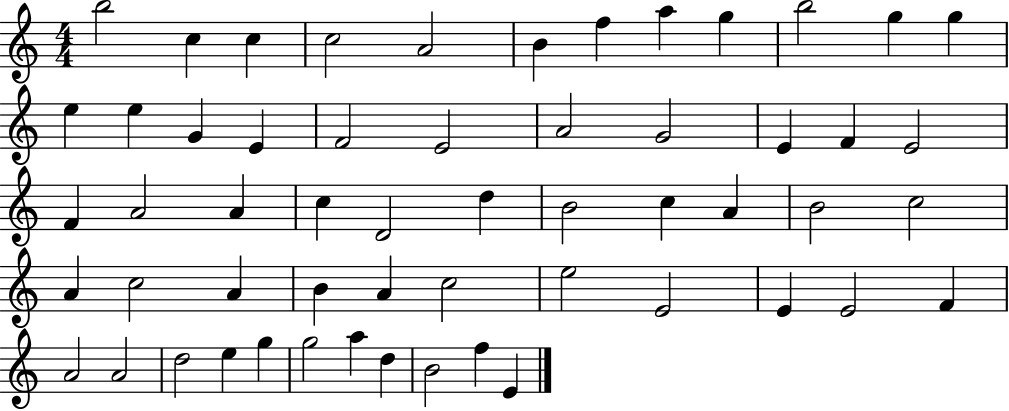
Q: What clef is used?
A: treble